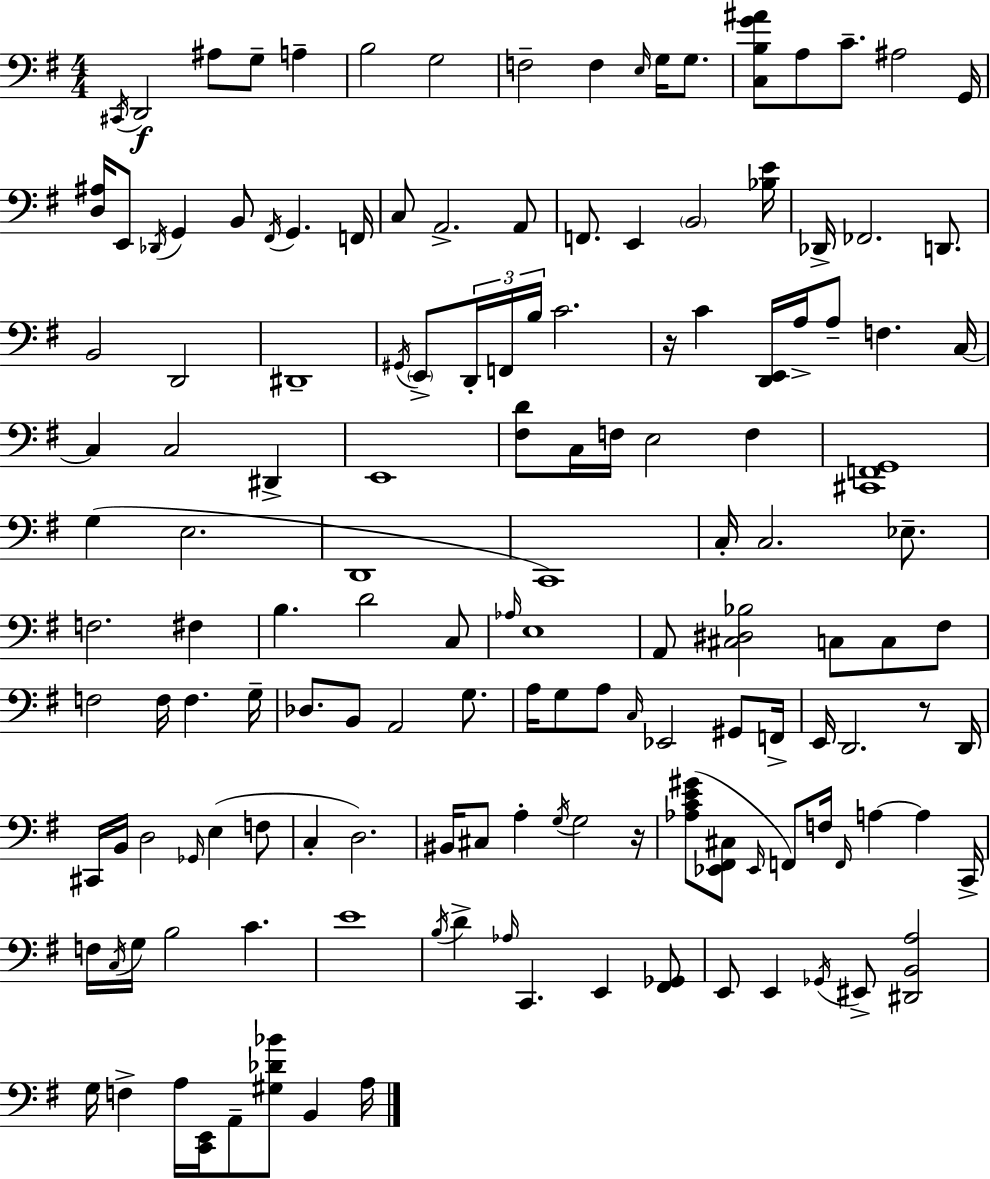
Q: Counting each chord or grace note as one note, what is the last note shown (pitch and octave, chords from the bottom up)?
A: A3